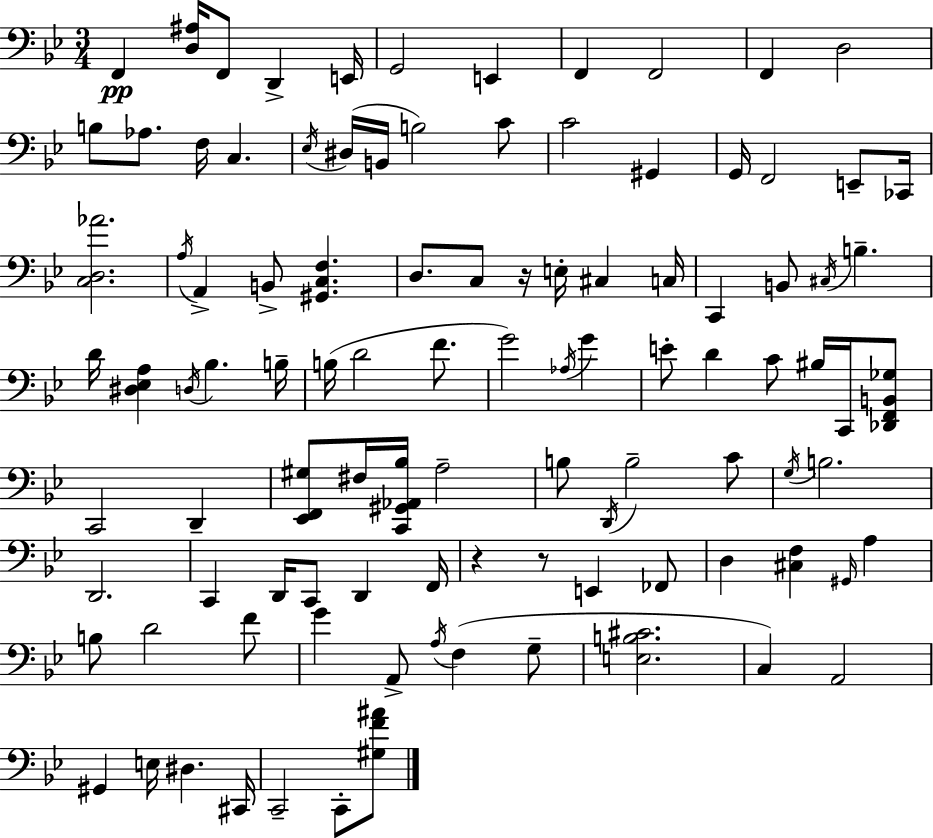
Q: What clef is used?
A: bass